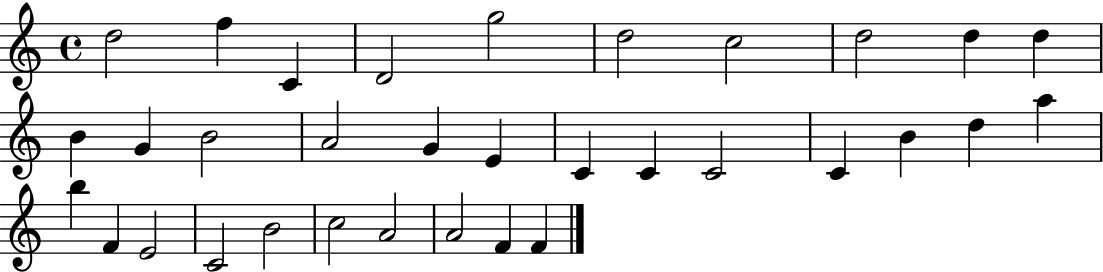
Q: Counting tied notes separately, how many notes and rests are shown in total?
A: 33